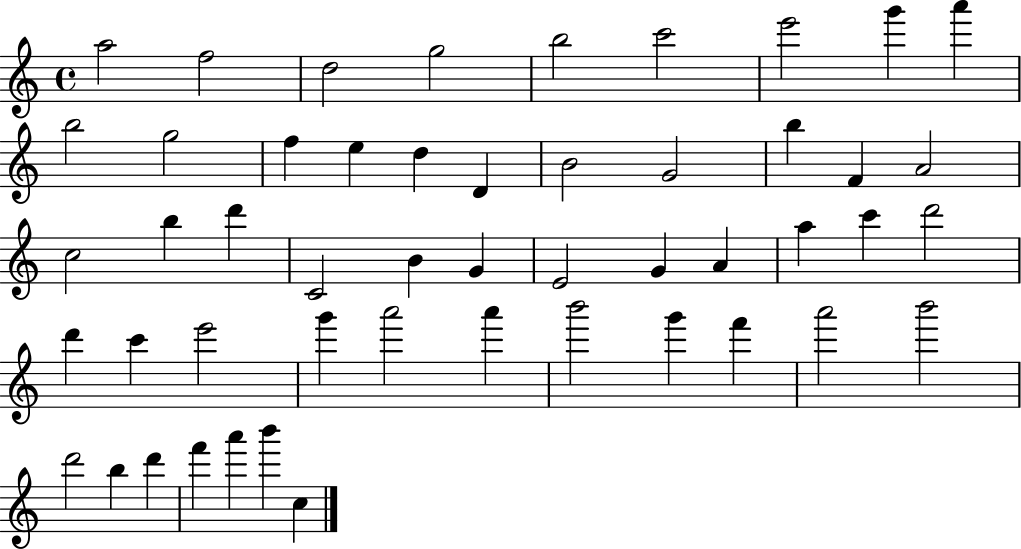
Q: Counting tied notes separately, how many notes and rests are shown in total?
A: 50